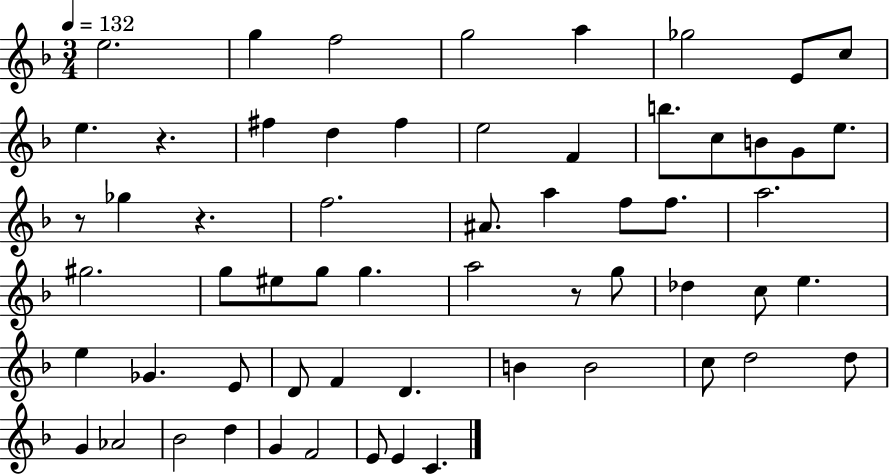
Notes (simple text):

E5/h. G5/q F5/h G5/h A5/q Gb5/h E4/e C5/e E5/q. R/q. F#5/q D5/q F#5/q E5/h F4/q B5/e. C5/e B4/e G4/e E5/e. R/e Gb5/q R/q. F5/h. A#4/e. A5/q F5/e F5/e. A5/h. G#5/h. G5/e E#5/e G5/e G5/q. A5/h R/e G5/e Db5/q C5/e E5/q. E5/q Gb4/q. E4/e D4/e F4/q D4/q. B4/q B4/h C5/e D5/h D5/e G4/q Ab4/h Bb4/h D5/q G4/q F4/h E4/e E4/q C4/q.